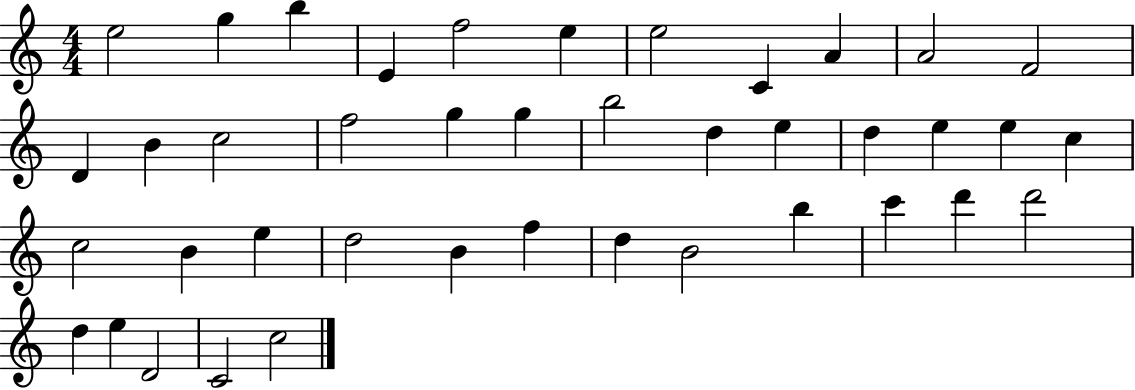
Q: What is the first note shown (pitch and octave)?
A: E5